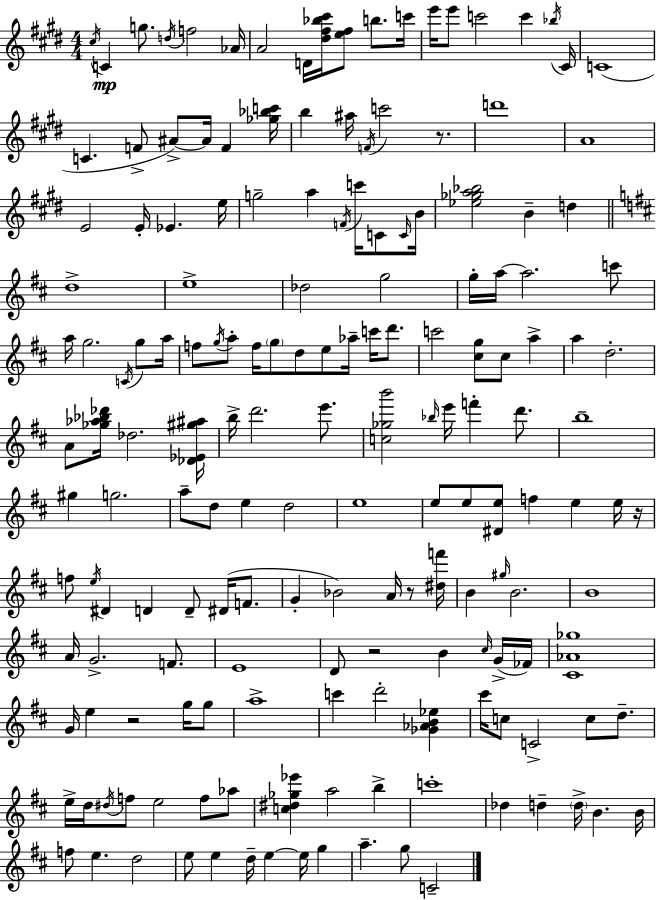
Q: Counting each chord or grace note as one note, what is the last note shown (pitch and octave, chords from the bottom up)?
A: C4